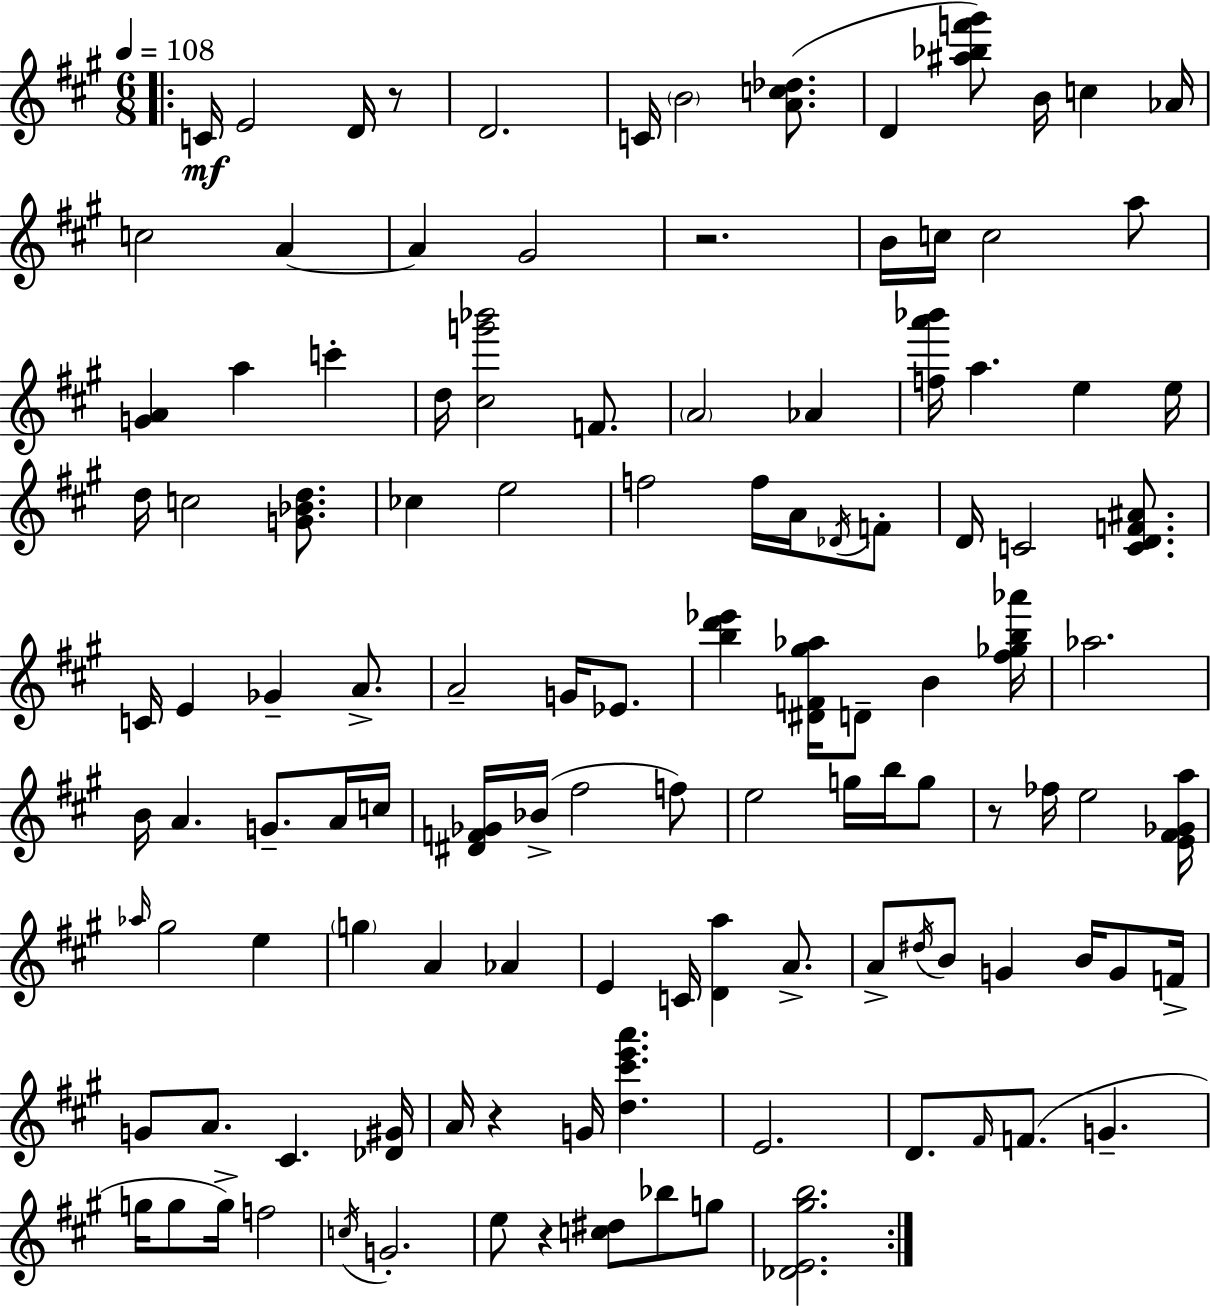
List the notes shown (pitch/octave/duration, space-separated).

C4/s E4/h D4/s R/e D4/h. C4/s B4/h [A4,C5,Db5]/e. D4/q [A#5,Bb5,F6,G#6]/e B4/s C5/q Ab4/s C5/h A4/q A4/q G#4/h R/h. B4/s C5/s C5/h A5/e [G4,A4]/q A5/q C6/q D5/s [C#5,G6,Bb6]/h F4/e. A4/h Ab4/q [F5,A6,Bb6]/s A5/q. E5/q E5/s D5/s C5/h [G4,Bb4,D5]/e. Cb5/q E5/h F5/h F5/s A4/s {Db4/s} F4/e D4/s C4/h [C4,D4,F4,A#4]/e. C4/s E4/q Gb4/q A4/e. A4/h G4/s Eb4/e. [B5,D6,Eb6]/q [D#4,F4,G#5,Ab5]/s D4/e B4/q [F#5,Gb5,B5,Ab6]/s Ab5/h. B4/s A4/q. G4/e. A4/s C5/s [D#4,F4,Gb4]/s Bb4/s F#5/h F5/e E5/h G5/s B5/s G5/e R/e Fb5/s E5/h [E4,F#4,Gb4,A5]/s {Ab5/s} G#5/h E5/q G5/q A4/q Ab4/q E4/q C4/s [D4,A5]/q A4/e. A4/e {D#5/s} B4/e G4/q B4/s G4/e F4/s G4/e A4/e. C#4/q. [Db4,G#4]/s A4/s R/q G4/s [D5,C#6,E6,A6]/q. E4/h. D4/e. {F#4/s} F4/e. G4/q. G5/s G5/e G5/s F5/h {C5/s} G4/h. E5/e R/q [C5,D#5]/e Bb5/e G5/e [Db4,E4,G#5,B5]/h.